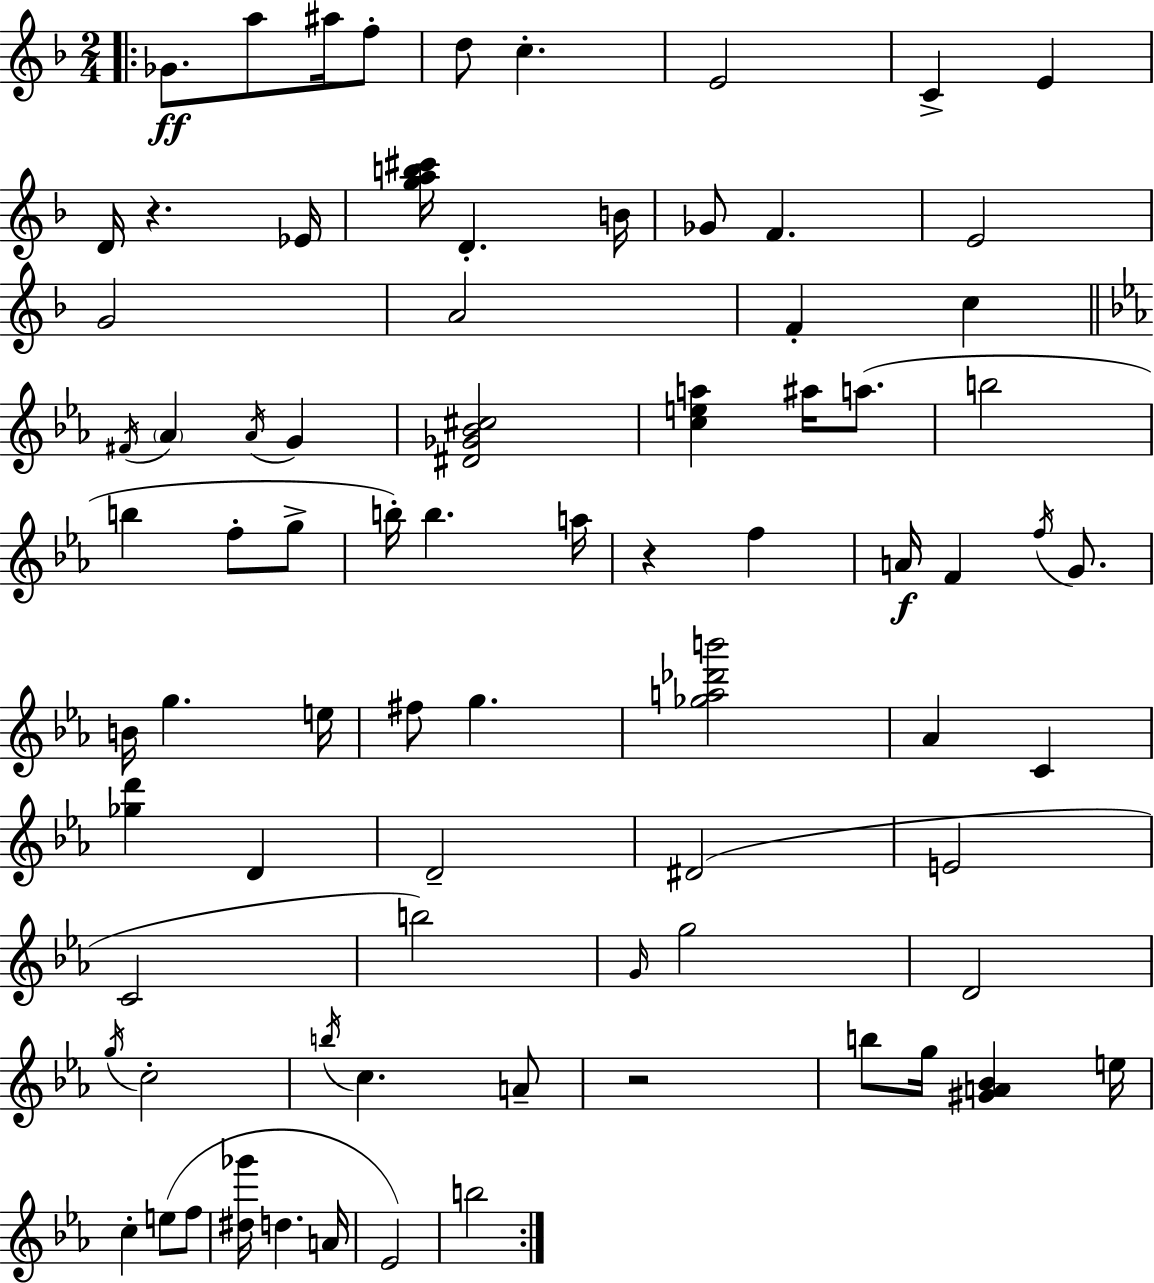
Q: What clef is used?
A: treble